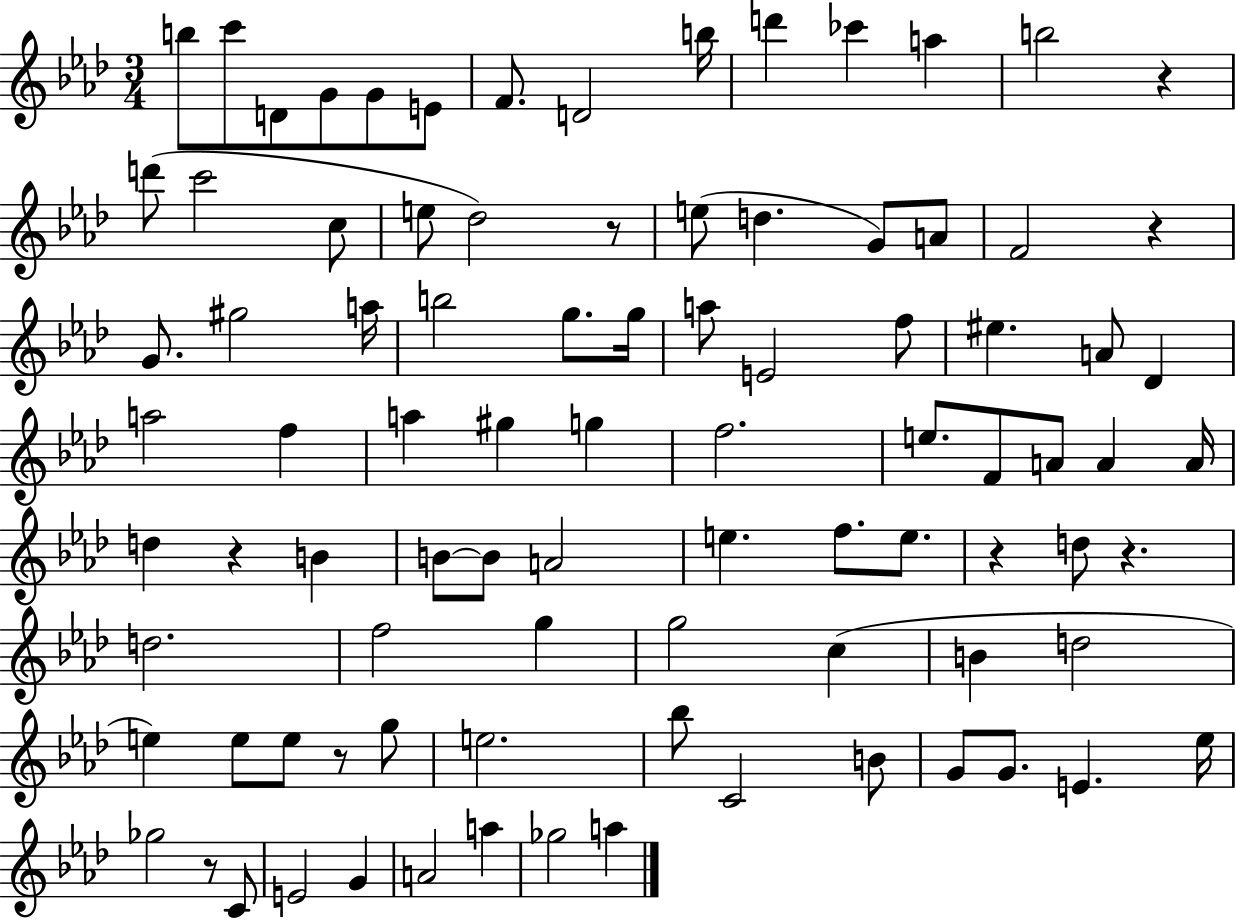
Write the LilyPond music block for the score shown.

{
  \clef treble
  \numericTimeSignature
  \time 3/4
  \key aes \major
  b''8 c'''8 d'8 g'8 g'8 e'8 | f'8. d'2 b''16 | d'''4 ces'''4 a''4 | b''2 r4 | \break d'''8( c'''2 c''8 | e''8 des''2) r8 | e''8( d''4. g'8) a'8 | f'2 r4 | \break g'8. gis''2 a''16 | b''2 g''8. g''16 | a''8 e'2 f''8 | eis''4. a'8 des'4 | \break a''2 f''4 | a''4 gis''4 g''4 | f''2. | e''8. f'8 a'8 a'4 a'16 | \break d''4 r4 b'4 | b'8~ b'8 a'2 | e''4. f''8. e''8. | r4 d''8 r4. | \break d''2. | f''2 g''4 | g''2 c''4( | b'4 d''2 | \break e''4) e''8 e''8 r8 g''8 | e''2. | bes''8 c'2 b'8 | g'8 g'8. e'4. ees''16 | \break ges''2 r8 c'8 | e'2 g'4 | a'2 a''4 | ges''2 a''4 | \break \bar "|."
}